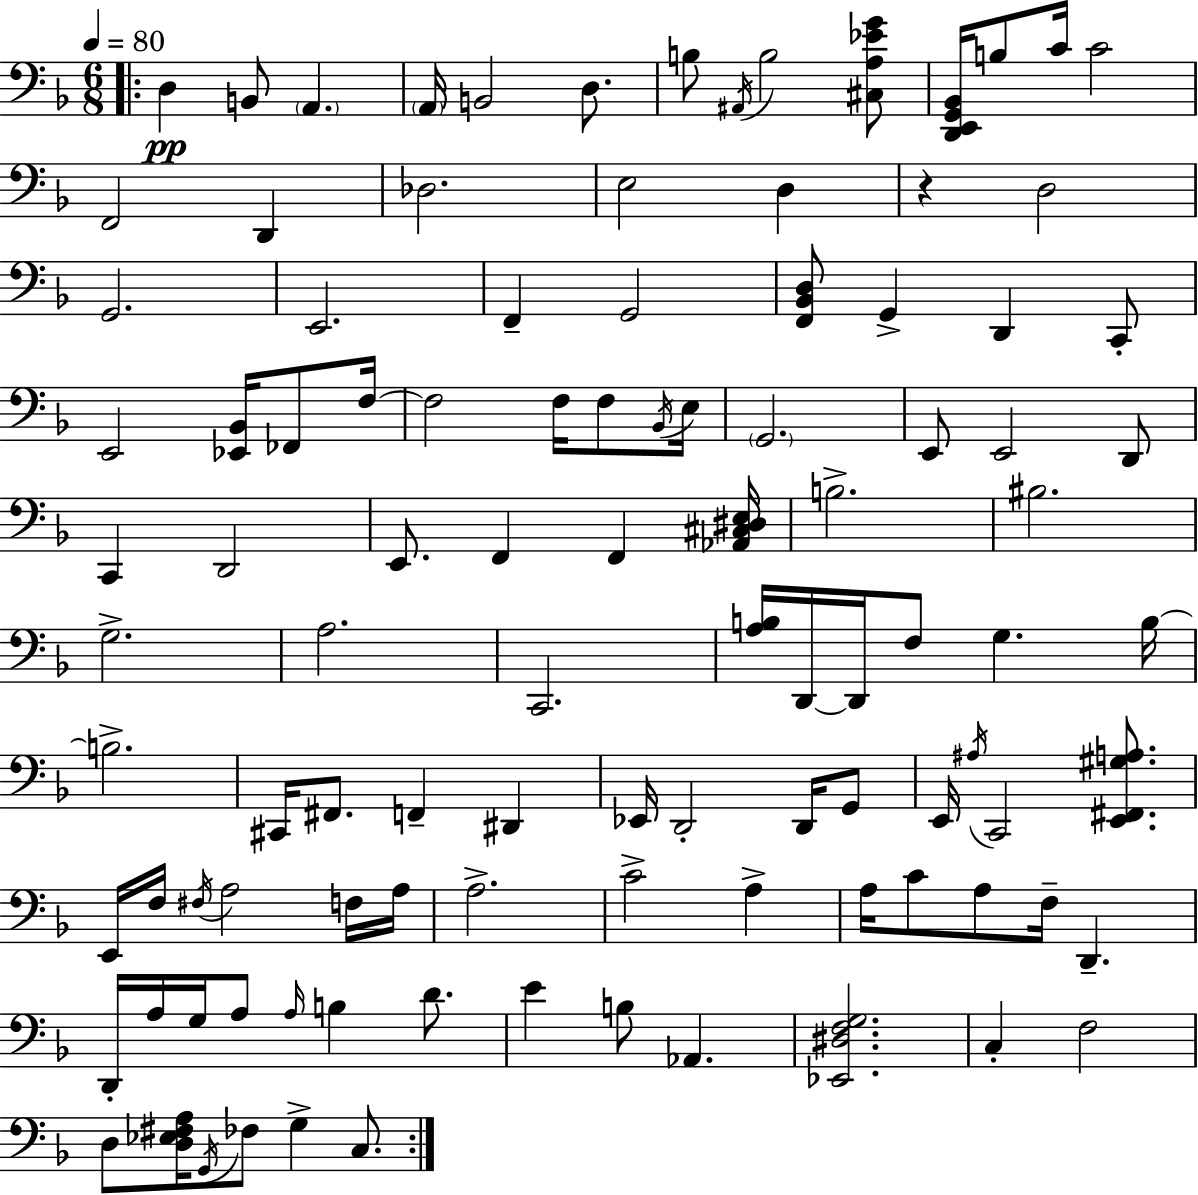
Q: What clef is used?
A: bass